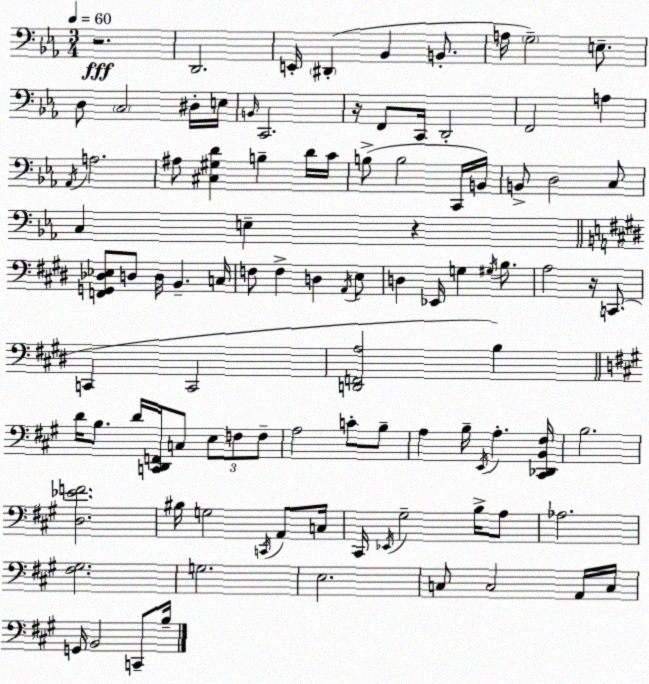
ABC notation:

X:1
T:
M:3/4
L:1/8
Q:1/4=60
K:Cm clef=bass
!fff!z6 | D,,6 | .=E,,/2 (.^D,,2 B,,2 .=B,,3/2 | =A,/2 !tenuto!G,4) !tenuto!=E,3/2 |
D, C,4 .^D,/2 =E,/2 | {=B,,/2} C,,6 | z/2 F,, C,,/2 .D,,4 | F,,4 =A,2 |
{/A,,/2} =A,6 | ^A, [^C,^G,D]2 !tenuto!=B,2 D/2 =C/2 | (!accent!=B, =B,4 C,,/2 =B,,/2) | !accent!=B,, D,4 C, |
C,2 !tenuto!=E,2 z2 ||
K:E clef=bass
[=F,,=G,,_D,_E,] =D, =D,/2 !tenuto!B,,3 =C,/2 | =F, !accent!=F,2 =D,2 {/A,,/2} E, | =D,2 _E,,/2 =G,2 {/^G,/2} B,3/2 | A,4 z/2 (=C,,3/2 |
=C,,2 =C,,4 | [=D,,=F,,A,]4 B,2) ||
K:A clef=bass
D/2 B,3/2 D/2 [=C,,D,,=F,,]/2 =C, (3E, =F, !tenuto!=F, | A,4 .=C !tenuto!B, | A,2 !tenuto!B,/2 {/E,,/2} .A,3 [C,,_D,,B,,F,]/2 | B,6 |
[D,_E=F]6 | ^B,/2 =G,4 {/=C,,/2} A,, =C,/2 | C,,/2 {/_E,,/2} !tenuto!G,4 !accent!B,/2 A, | _A,6 |
[F,G,]6 | =G,6 | E,6 | =C, =C,4 A,,/2 =C,/2 |
=G,,/2 B,,4 !tenuto!=C,, !tenuto!B,/2 |]